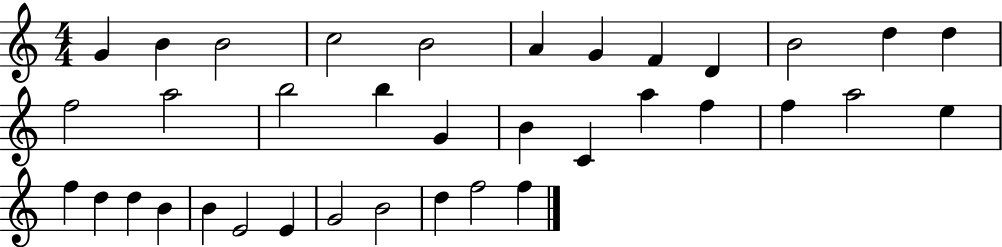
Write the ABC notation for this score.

X:1
T:
M:4/4
L:1/8
K:C
G2 B2 B4 | c4 B4 | A2 G2 F2 D2 | B4 d2 d2 |
f4 a4 | b4 b2 G2 | B2 C2 a2 f2 | f2 a4 e2 |
f2 d2 d2 B2 | B2 E4 E2 | G4 B4 | d2 f4 f2 |]